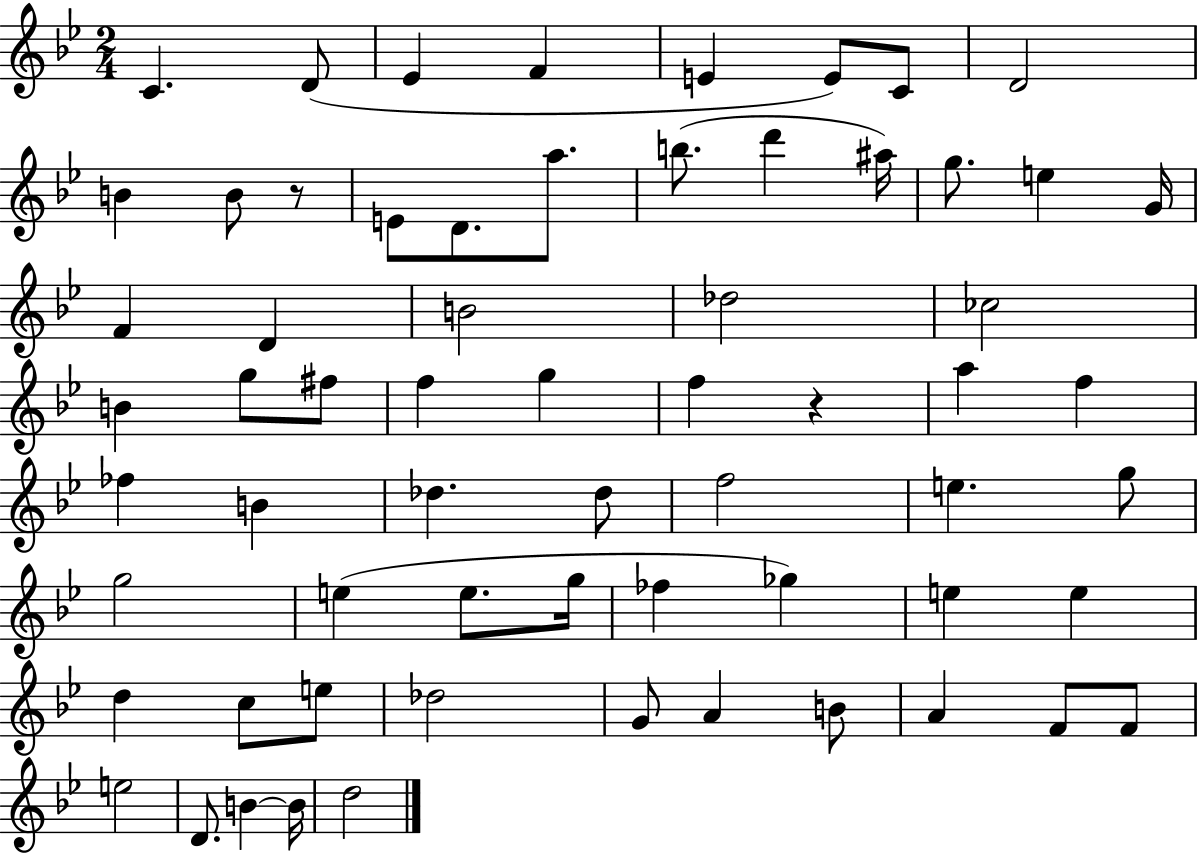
C4/q. D4/e Eb4/q F4/q E4/q E4/e C4/e D4/h B4/q B4/e R/e E4/e D4/e. A5/e. B5/e. D6/q A#5/s G5/e. E5/q G4/s F4/q D4/q B4/h Db5/h Cb5/h B4/q G5/e F#5/e F5/q G5/q F5/q R/q A5/q F5/q Fb5/q B4/q Db5/q. Db5/e F5/h E5/q. G5/e G5/h E5/q E5/e. G5/s Fb5/q Gb5/q E5/q E5/q D5/q C5/e E5/e Db5/h G4/e A4/q B4/e A4/q F4/e F4/e E5/h D4/e. B4/q B4/s D5/h